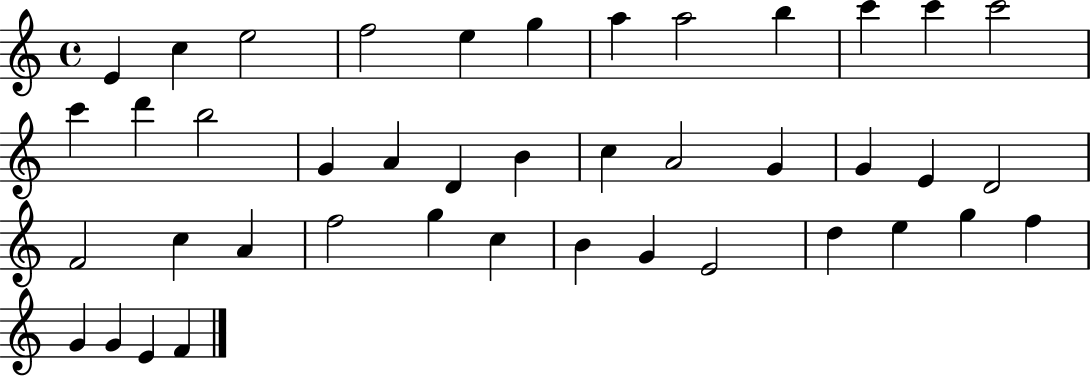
E4/q C5/q E5/h F5/h E5/q G5/q A5/q A5/h B5/q C6/q C6/q C6/h C6/q D6/q B5/h G4/q A4/q D4/q B4/q C5/q A4/h G4/q G4/q E4/q D4/h F4/h C5/q A4/q F5/h G5/q C5/q B4/q G4/q E4/h D5/q E5/q G5/q F5/q G4/q G4/q E4/q F4/q